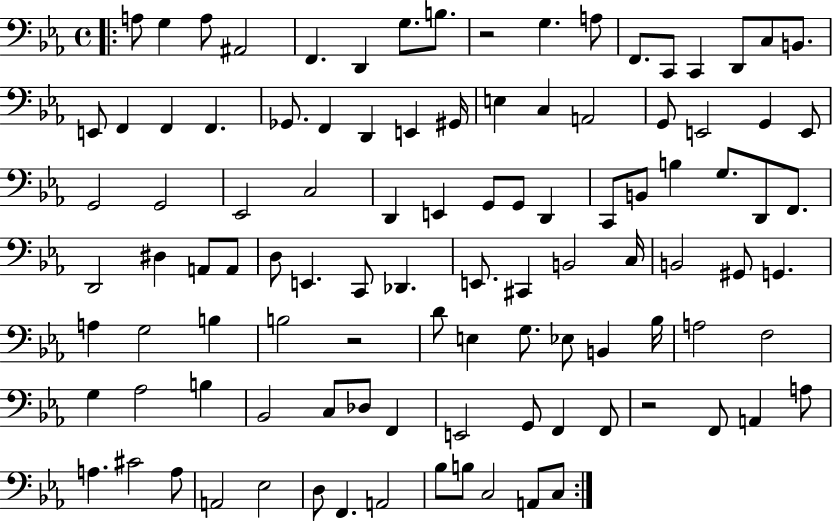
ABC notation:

X:1
T:
M:C
L:1/8
K:Eb clef=bass
|: =A, G,2 =A, ^A,,4 | F,,3 D,,2 G,3/2 =B,3/2 | z4 G,3 =A, | F,,3/2 C,, C,,2 D,, C, =B,,3/2 |
=E,, F,,2 F,,2 F,,3 | _G,,3/2 F,,2 D,,2 =E,,2 ^G,,/2 | =E,2 C,2 =A,,4 | G,, =E,,4 G,,2 =E,, |
G,,4 G,,4 | E,,4 C,4 | D,,2 =E,,2 G,, G,, D,,2 | C,, =B,, =B,2 G,3/2 D,, F,,3/2 |
D,,4 ^D,2 =A,, =A,, | D, =E,,3 C,, _D,,3 | =E,,3/2 ^C,,2 =B,,4 =C,/2 | =B,,4 ^G,, =G,,3 |
=A,2 G,4 =B,2 | =B,4 z4 | D =E,2 G,3/2 _E, =B,,2 _B,/2 | =A,4 F,4 |
G,2 A,4 =B,2 | B,,4 C, _D, F,,2 | =E,,4 G,, F,,2 F,, | z4 F,, =A,,2 =A, |
=A,3 ^C4 =A, | =A,,4 E,4 | D, F,,3 =A,,4 | B, =B, C,4 =A,, C, :|